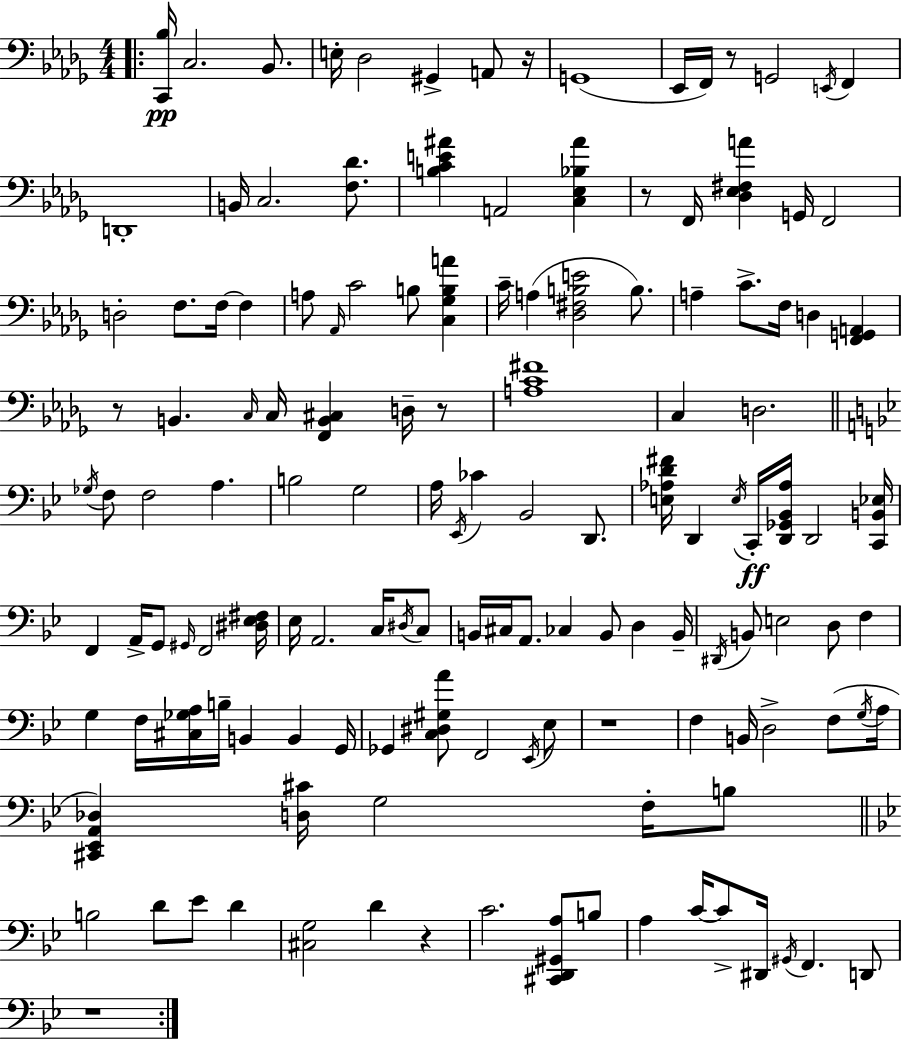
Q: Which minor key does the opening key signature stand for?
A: Bb minor